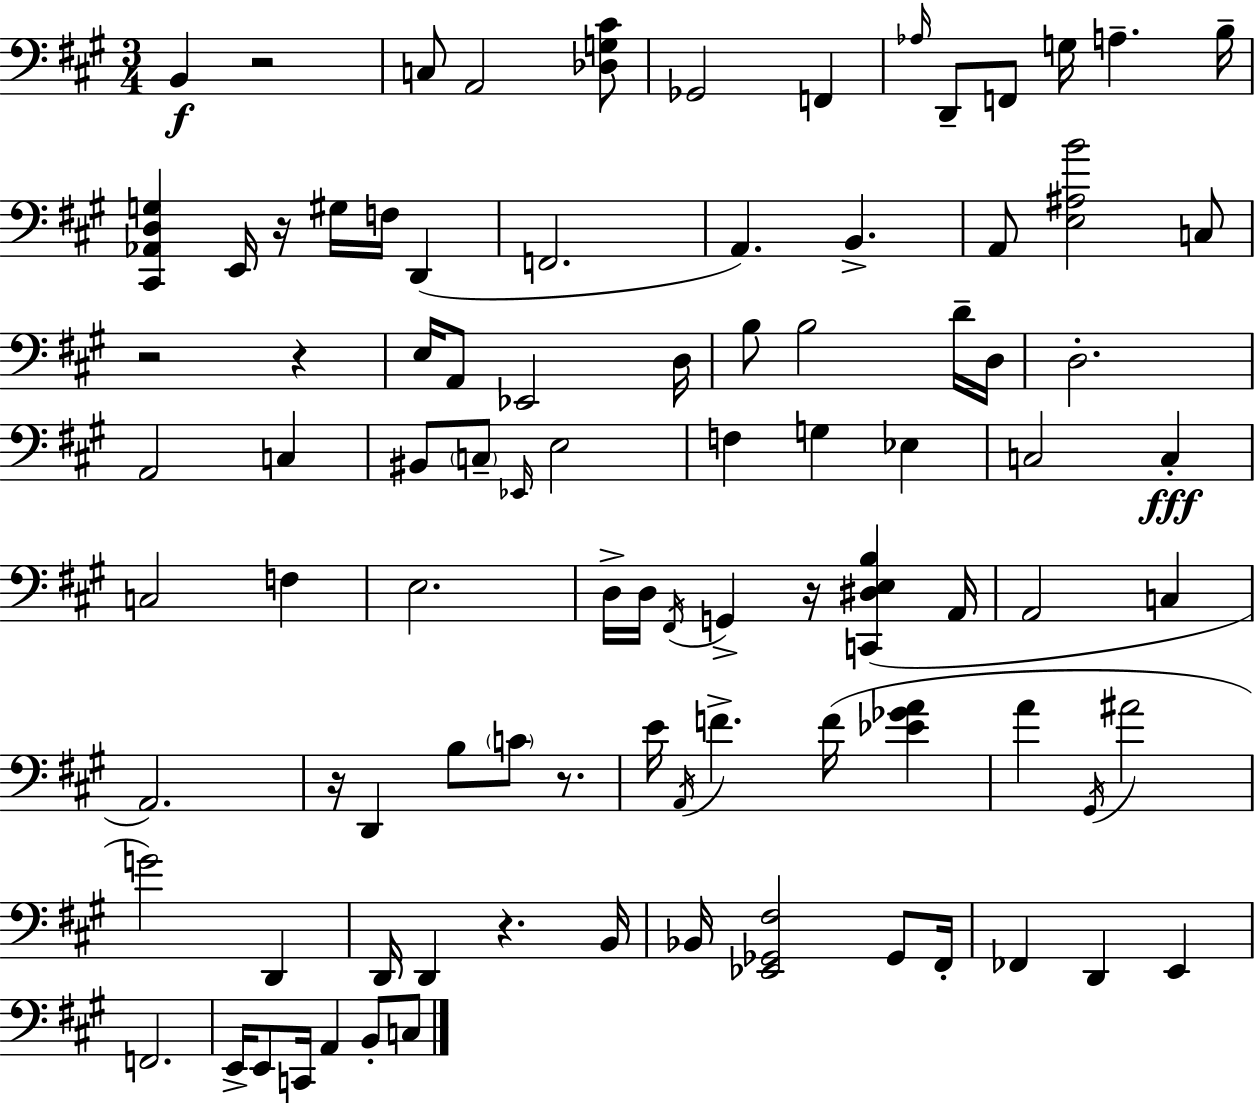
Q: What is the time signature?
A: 3/4